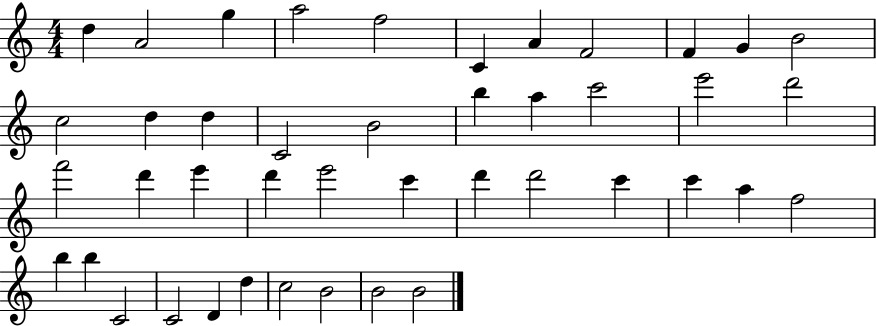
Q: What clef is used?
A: treble